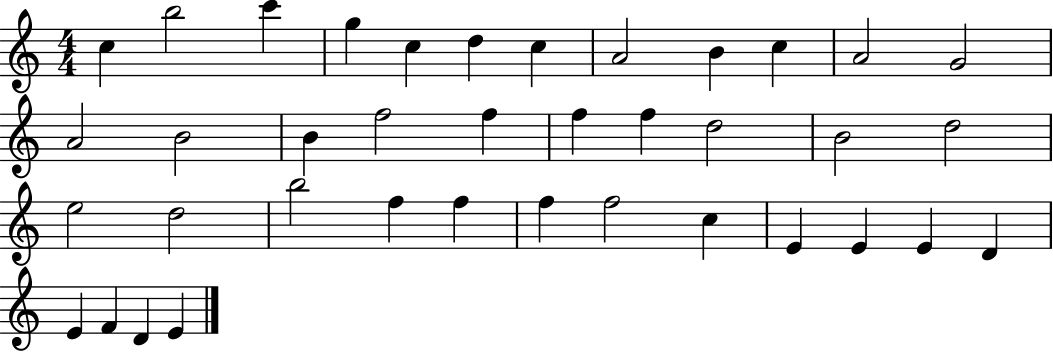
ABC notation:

X:1
T:
M:4/4
L:1/8
K:C
c2 b4 c'2 | g2 c2 d2 c2 | A4 B2 c2 | A4 G4 |
A4 B4 | B2 f4 f2 | f2 f2 d4 | B4 d4 |
e4 d4 | b4 f2 f2 | f2 f4 c2 | E2 E2 E2 D2 |
E2 F2 D2 E2 |]